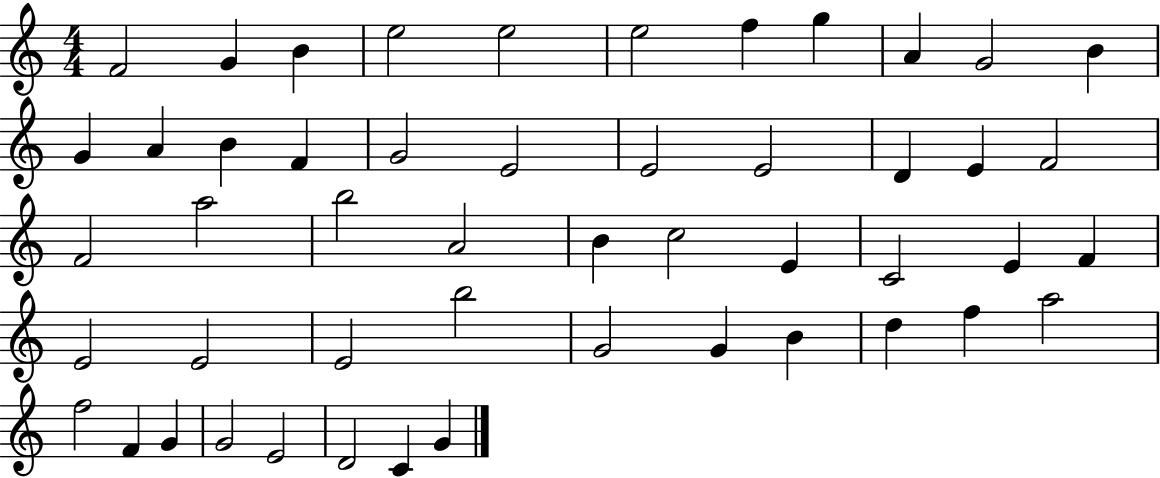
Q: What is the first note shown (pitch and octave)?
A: F4